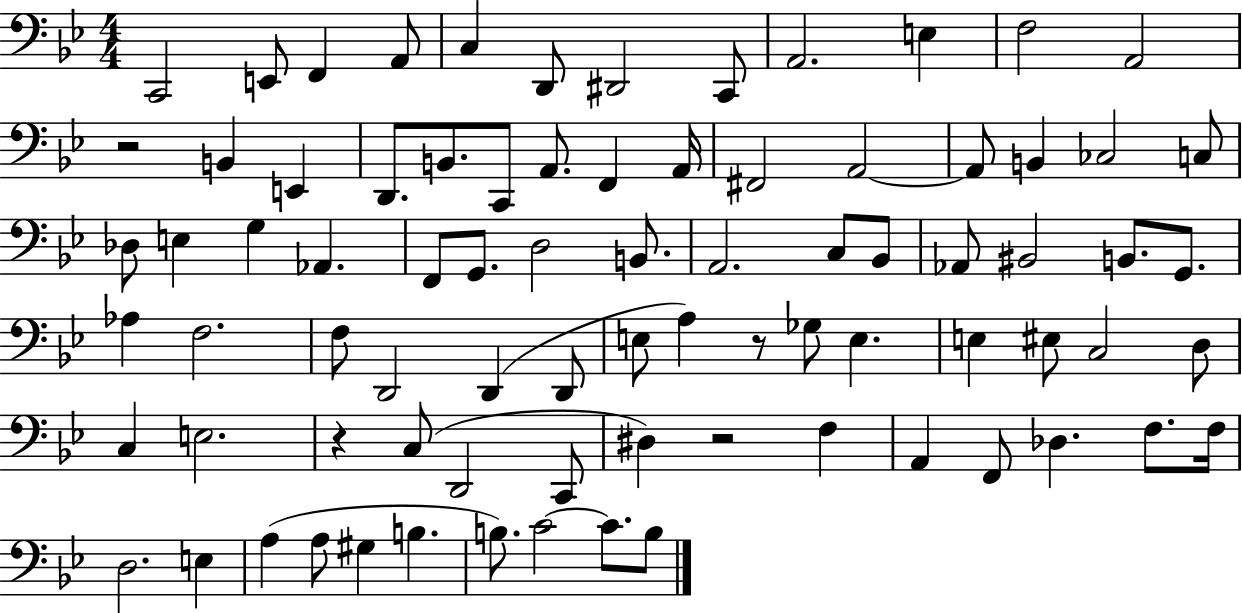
X:1
T:
M:4/4
L:1/8
K:Bb clef=bass
C,,4 =E,, F,,2 A,, | C,2 D,, ^D,,4 C,, | A,,6 =E,2 | F,4 A,,4 |
z4 =B,,2 =E,,2 | D,,3/2 =B,,3/2 C,, A,,3/2 F,,2 A,,/2 | ^F,,4 A,,4- | A,, =B,,2 _C,4 =C, |
_D, =E,2 G,2 _A,,3 | F,, G,,3/2 D,4 =B,,3/2 | A,,6 C, B,, | _A,, ^B,,4 =B,,3/2 G,,3/2 |
_A,2 F,6 | F, D,,4 (D,,2 D,, | =E, A,2) z _G, =E,3 | =E,2 ^E, C,4 D, |
C,2 =E,6 | z2 (C, D,,4 C,, | ^D,2) z4 F,2 | A,,2 F,, _D,3 F,3/2 F,/2 |
D,6 =E,2 | (A,2 A, ^G,2 =B,3 | =B,3/2) C4- C3/2 =B, |]